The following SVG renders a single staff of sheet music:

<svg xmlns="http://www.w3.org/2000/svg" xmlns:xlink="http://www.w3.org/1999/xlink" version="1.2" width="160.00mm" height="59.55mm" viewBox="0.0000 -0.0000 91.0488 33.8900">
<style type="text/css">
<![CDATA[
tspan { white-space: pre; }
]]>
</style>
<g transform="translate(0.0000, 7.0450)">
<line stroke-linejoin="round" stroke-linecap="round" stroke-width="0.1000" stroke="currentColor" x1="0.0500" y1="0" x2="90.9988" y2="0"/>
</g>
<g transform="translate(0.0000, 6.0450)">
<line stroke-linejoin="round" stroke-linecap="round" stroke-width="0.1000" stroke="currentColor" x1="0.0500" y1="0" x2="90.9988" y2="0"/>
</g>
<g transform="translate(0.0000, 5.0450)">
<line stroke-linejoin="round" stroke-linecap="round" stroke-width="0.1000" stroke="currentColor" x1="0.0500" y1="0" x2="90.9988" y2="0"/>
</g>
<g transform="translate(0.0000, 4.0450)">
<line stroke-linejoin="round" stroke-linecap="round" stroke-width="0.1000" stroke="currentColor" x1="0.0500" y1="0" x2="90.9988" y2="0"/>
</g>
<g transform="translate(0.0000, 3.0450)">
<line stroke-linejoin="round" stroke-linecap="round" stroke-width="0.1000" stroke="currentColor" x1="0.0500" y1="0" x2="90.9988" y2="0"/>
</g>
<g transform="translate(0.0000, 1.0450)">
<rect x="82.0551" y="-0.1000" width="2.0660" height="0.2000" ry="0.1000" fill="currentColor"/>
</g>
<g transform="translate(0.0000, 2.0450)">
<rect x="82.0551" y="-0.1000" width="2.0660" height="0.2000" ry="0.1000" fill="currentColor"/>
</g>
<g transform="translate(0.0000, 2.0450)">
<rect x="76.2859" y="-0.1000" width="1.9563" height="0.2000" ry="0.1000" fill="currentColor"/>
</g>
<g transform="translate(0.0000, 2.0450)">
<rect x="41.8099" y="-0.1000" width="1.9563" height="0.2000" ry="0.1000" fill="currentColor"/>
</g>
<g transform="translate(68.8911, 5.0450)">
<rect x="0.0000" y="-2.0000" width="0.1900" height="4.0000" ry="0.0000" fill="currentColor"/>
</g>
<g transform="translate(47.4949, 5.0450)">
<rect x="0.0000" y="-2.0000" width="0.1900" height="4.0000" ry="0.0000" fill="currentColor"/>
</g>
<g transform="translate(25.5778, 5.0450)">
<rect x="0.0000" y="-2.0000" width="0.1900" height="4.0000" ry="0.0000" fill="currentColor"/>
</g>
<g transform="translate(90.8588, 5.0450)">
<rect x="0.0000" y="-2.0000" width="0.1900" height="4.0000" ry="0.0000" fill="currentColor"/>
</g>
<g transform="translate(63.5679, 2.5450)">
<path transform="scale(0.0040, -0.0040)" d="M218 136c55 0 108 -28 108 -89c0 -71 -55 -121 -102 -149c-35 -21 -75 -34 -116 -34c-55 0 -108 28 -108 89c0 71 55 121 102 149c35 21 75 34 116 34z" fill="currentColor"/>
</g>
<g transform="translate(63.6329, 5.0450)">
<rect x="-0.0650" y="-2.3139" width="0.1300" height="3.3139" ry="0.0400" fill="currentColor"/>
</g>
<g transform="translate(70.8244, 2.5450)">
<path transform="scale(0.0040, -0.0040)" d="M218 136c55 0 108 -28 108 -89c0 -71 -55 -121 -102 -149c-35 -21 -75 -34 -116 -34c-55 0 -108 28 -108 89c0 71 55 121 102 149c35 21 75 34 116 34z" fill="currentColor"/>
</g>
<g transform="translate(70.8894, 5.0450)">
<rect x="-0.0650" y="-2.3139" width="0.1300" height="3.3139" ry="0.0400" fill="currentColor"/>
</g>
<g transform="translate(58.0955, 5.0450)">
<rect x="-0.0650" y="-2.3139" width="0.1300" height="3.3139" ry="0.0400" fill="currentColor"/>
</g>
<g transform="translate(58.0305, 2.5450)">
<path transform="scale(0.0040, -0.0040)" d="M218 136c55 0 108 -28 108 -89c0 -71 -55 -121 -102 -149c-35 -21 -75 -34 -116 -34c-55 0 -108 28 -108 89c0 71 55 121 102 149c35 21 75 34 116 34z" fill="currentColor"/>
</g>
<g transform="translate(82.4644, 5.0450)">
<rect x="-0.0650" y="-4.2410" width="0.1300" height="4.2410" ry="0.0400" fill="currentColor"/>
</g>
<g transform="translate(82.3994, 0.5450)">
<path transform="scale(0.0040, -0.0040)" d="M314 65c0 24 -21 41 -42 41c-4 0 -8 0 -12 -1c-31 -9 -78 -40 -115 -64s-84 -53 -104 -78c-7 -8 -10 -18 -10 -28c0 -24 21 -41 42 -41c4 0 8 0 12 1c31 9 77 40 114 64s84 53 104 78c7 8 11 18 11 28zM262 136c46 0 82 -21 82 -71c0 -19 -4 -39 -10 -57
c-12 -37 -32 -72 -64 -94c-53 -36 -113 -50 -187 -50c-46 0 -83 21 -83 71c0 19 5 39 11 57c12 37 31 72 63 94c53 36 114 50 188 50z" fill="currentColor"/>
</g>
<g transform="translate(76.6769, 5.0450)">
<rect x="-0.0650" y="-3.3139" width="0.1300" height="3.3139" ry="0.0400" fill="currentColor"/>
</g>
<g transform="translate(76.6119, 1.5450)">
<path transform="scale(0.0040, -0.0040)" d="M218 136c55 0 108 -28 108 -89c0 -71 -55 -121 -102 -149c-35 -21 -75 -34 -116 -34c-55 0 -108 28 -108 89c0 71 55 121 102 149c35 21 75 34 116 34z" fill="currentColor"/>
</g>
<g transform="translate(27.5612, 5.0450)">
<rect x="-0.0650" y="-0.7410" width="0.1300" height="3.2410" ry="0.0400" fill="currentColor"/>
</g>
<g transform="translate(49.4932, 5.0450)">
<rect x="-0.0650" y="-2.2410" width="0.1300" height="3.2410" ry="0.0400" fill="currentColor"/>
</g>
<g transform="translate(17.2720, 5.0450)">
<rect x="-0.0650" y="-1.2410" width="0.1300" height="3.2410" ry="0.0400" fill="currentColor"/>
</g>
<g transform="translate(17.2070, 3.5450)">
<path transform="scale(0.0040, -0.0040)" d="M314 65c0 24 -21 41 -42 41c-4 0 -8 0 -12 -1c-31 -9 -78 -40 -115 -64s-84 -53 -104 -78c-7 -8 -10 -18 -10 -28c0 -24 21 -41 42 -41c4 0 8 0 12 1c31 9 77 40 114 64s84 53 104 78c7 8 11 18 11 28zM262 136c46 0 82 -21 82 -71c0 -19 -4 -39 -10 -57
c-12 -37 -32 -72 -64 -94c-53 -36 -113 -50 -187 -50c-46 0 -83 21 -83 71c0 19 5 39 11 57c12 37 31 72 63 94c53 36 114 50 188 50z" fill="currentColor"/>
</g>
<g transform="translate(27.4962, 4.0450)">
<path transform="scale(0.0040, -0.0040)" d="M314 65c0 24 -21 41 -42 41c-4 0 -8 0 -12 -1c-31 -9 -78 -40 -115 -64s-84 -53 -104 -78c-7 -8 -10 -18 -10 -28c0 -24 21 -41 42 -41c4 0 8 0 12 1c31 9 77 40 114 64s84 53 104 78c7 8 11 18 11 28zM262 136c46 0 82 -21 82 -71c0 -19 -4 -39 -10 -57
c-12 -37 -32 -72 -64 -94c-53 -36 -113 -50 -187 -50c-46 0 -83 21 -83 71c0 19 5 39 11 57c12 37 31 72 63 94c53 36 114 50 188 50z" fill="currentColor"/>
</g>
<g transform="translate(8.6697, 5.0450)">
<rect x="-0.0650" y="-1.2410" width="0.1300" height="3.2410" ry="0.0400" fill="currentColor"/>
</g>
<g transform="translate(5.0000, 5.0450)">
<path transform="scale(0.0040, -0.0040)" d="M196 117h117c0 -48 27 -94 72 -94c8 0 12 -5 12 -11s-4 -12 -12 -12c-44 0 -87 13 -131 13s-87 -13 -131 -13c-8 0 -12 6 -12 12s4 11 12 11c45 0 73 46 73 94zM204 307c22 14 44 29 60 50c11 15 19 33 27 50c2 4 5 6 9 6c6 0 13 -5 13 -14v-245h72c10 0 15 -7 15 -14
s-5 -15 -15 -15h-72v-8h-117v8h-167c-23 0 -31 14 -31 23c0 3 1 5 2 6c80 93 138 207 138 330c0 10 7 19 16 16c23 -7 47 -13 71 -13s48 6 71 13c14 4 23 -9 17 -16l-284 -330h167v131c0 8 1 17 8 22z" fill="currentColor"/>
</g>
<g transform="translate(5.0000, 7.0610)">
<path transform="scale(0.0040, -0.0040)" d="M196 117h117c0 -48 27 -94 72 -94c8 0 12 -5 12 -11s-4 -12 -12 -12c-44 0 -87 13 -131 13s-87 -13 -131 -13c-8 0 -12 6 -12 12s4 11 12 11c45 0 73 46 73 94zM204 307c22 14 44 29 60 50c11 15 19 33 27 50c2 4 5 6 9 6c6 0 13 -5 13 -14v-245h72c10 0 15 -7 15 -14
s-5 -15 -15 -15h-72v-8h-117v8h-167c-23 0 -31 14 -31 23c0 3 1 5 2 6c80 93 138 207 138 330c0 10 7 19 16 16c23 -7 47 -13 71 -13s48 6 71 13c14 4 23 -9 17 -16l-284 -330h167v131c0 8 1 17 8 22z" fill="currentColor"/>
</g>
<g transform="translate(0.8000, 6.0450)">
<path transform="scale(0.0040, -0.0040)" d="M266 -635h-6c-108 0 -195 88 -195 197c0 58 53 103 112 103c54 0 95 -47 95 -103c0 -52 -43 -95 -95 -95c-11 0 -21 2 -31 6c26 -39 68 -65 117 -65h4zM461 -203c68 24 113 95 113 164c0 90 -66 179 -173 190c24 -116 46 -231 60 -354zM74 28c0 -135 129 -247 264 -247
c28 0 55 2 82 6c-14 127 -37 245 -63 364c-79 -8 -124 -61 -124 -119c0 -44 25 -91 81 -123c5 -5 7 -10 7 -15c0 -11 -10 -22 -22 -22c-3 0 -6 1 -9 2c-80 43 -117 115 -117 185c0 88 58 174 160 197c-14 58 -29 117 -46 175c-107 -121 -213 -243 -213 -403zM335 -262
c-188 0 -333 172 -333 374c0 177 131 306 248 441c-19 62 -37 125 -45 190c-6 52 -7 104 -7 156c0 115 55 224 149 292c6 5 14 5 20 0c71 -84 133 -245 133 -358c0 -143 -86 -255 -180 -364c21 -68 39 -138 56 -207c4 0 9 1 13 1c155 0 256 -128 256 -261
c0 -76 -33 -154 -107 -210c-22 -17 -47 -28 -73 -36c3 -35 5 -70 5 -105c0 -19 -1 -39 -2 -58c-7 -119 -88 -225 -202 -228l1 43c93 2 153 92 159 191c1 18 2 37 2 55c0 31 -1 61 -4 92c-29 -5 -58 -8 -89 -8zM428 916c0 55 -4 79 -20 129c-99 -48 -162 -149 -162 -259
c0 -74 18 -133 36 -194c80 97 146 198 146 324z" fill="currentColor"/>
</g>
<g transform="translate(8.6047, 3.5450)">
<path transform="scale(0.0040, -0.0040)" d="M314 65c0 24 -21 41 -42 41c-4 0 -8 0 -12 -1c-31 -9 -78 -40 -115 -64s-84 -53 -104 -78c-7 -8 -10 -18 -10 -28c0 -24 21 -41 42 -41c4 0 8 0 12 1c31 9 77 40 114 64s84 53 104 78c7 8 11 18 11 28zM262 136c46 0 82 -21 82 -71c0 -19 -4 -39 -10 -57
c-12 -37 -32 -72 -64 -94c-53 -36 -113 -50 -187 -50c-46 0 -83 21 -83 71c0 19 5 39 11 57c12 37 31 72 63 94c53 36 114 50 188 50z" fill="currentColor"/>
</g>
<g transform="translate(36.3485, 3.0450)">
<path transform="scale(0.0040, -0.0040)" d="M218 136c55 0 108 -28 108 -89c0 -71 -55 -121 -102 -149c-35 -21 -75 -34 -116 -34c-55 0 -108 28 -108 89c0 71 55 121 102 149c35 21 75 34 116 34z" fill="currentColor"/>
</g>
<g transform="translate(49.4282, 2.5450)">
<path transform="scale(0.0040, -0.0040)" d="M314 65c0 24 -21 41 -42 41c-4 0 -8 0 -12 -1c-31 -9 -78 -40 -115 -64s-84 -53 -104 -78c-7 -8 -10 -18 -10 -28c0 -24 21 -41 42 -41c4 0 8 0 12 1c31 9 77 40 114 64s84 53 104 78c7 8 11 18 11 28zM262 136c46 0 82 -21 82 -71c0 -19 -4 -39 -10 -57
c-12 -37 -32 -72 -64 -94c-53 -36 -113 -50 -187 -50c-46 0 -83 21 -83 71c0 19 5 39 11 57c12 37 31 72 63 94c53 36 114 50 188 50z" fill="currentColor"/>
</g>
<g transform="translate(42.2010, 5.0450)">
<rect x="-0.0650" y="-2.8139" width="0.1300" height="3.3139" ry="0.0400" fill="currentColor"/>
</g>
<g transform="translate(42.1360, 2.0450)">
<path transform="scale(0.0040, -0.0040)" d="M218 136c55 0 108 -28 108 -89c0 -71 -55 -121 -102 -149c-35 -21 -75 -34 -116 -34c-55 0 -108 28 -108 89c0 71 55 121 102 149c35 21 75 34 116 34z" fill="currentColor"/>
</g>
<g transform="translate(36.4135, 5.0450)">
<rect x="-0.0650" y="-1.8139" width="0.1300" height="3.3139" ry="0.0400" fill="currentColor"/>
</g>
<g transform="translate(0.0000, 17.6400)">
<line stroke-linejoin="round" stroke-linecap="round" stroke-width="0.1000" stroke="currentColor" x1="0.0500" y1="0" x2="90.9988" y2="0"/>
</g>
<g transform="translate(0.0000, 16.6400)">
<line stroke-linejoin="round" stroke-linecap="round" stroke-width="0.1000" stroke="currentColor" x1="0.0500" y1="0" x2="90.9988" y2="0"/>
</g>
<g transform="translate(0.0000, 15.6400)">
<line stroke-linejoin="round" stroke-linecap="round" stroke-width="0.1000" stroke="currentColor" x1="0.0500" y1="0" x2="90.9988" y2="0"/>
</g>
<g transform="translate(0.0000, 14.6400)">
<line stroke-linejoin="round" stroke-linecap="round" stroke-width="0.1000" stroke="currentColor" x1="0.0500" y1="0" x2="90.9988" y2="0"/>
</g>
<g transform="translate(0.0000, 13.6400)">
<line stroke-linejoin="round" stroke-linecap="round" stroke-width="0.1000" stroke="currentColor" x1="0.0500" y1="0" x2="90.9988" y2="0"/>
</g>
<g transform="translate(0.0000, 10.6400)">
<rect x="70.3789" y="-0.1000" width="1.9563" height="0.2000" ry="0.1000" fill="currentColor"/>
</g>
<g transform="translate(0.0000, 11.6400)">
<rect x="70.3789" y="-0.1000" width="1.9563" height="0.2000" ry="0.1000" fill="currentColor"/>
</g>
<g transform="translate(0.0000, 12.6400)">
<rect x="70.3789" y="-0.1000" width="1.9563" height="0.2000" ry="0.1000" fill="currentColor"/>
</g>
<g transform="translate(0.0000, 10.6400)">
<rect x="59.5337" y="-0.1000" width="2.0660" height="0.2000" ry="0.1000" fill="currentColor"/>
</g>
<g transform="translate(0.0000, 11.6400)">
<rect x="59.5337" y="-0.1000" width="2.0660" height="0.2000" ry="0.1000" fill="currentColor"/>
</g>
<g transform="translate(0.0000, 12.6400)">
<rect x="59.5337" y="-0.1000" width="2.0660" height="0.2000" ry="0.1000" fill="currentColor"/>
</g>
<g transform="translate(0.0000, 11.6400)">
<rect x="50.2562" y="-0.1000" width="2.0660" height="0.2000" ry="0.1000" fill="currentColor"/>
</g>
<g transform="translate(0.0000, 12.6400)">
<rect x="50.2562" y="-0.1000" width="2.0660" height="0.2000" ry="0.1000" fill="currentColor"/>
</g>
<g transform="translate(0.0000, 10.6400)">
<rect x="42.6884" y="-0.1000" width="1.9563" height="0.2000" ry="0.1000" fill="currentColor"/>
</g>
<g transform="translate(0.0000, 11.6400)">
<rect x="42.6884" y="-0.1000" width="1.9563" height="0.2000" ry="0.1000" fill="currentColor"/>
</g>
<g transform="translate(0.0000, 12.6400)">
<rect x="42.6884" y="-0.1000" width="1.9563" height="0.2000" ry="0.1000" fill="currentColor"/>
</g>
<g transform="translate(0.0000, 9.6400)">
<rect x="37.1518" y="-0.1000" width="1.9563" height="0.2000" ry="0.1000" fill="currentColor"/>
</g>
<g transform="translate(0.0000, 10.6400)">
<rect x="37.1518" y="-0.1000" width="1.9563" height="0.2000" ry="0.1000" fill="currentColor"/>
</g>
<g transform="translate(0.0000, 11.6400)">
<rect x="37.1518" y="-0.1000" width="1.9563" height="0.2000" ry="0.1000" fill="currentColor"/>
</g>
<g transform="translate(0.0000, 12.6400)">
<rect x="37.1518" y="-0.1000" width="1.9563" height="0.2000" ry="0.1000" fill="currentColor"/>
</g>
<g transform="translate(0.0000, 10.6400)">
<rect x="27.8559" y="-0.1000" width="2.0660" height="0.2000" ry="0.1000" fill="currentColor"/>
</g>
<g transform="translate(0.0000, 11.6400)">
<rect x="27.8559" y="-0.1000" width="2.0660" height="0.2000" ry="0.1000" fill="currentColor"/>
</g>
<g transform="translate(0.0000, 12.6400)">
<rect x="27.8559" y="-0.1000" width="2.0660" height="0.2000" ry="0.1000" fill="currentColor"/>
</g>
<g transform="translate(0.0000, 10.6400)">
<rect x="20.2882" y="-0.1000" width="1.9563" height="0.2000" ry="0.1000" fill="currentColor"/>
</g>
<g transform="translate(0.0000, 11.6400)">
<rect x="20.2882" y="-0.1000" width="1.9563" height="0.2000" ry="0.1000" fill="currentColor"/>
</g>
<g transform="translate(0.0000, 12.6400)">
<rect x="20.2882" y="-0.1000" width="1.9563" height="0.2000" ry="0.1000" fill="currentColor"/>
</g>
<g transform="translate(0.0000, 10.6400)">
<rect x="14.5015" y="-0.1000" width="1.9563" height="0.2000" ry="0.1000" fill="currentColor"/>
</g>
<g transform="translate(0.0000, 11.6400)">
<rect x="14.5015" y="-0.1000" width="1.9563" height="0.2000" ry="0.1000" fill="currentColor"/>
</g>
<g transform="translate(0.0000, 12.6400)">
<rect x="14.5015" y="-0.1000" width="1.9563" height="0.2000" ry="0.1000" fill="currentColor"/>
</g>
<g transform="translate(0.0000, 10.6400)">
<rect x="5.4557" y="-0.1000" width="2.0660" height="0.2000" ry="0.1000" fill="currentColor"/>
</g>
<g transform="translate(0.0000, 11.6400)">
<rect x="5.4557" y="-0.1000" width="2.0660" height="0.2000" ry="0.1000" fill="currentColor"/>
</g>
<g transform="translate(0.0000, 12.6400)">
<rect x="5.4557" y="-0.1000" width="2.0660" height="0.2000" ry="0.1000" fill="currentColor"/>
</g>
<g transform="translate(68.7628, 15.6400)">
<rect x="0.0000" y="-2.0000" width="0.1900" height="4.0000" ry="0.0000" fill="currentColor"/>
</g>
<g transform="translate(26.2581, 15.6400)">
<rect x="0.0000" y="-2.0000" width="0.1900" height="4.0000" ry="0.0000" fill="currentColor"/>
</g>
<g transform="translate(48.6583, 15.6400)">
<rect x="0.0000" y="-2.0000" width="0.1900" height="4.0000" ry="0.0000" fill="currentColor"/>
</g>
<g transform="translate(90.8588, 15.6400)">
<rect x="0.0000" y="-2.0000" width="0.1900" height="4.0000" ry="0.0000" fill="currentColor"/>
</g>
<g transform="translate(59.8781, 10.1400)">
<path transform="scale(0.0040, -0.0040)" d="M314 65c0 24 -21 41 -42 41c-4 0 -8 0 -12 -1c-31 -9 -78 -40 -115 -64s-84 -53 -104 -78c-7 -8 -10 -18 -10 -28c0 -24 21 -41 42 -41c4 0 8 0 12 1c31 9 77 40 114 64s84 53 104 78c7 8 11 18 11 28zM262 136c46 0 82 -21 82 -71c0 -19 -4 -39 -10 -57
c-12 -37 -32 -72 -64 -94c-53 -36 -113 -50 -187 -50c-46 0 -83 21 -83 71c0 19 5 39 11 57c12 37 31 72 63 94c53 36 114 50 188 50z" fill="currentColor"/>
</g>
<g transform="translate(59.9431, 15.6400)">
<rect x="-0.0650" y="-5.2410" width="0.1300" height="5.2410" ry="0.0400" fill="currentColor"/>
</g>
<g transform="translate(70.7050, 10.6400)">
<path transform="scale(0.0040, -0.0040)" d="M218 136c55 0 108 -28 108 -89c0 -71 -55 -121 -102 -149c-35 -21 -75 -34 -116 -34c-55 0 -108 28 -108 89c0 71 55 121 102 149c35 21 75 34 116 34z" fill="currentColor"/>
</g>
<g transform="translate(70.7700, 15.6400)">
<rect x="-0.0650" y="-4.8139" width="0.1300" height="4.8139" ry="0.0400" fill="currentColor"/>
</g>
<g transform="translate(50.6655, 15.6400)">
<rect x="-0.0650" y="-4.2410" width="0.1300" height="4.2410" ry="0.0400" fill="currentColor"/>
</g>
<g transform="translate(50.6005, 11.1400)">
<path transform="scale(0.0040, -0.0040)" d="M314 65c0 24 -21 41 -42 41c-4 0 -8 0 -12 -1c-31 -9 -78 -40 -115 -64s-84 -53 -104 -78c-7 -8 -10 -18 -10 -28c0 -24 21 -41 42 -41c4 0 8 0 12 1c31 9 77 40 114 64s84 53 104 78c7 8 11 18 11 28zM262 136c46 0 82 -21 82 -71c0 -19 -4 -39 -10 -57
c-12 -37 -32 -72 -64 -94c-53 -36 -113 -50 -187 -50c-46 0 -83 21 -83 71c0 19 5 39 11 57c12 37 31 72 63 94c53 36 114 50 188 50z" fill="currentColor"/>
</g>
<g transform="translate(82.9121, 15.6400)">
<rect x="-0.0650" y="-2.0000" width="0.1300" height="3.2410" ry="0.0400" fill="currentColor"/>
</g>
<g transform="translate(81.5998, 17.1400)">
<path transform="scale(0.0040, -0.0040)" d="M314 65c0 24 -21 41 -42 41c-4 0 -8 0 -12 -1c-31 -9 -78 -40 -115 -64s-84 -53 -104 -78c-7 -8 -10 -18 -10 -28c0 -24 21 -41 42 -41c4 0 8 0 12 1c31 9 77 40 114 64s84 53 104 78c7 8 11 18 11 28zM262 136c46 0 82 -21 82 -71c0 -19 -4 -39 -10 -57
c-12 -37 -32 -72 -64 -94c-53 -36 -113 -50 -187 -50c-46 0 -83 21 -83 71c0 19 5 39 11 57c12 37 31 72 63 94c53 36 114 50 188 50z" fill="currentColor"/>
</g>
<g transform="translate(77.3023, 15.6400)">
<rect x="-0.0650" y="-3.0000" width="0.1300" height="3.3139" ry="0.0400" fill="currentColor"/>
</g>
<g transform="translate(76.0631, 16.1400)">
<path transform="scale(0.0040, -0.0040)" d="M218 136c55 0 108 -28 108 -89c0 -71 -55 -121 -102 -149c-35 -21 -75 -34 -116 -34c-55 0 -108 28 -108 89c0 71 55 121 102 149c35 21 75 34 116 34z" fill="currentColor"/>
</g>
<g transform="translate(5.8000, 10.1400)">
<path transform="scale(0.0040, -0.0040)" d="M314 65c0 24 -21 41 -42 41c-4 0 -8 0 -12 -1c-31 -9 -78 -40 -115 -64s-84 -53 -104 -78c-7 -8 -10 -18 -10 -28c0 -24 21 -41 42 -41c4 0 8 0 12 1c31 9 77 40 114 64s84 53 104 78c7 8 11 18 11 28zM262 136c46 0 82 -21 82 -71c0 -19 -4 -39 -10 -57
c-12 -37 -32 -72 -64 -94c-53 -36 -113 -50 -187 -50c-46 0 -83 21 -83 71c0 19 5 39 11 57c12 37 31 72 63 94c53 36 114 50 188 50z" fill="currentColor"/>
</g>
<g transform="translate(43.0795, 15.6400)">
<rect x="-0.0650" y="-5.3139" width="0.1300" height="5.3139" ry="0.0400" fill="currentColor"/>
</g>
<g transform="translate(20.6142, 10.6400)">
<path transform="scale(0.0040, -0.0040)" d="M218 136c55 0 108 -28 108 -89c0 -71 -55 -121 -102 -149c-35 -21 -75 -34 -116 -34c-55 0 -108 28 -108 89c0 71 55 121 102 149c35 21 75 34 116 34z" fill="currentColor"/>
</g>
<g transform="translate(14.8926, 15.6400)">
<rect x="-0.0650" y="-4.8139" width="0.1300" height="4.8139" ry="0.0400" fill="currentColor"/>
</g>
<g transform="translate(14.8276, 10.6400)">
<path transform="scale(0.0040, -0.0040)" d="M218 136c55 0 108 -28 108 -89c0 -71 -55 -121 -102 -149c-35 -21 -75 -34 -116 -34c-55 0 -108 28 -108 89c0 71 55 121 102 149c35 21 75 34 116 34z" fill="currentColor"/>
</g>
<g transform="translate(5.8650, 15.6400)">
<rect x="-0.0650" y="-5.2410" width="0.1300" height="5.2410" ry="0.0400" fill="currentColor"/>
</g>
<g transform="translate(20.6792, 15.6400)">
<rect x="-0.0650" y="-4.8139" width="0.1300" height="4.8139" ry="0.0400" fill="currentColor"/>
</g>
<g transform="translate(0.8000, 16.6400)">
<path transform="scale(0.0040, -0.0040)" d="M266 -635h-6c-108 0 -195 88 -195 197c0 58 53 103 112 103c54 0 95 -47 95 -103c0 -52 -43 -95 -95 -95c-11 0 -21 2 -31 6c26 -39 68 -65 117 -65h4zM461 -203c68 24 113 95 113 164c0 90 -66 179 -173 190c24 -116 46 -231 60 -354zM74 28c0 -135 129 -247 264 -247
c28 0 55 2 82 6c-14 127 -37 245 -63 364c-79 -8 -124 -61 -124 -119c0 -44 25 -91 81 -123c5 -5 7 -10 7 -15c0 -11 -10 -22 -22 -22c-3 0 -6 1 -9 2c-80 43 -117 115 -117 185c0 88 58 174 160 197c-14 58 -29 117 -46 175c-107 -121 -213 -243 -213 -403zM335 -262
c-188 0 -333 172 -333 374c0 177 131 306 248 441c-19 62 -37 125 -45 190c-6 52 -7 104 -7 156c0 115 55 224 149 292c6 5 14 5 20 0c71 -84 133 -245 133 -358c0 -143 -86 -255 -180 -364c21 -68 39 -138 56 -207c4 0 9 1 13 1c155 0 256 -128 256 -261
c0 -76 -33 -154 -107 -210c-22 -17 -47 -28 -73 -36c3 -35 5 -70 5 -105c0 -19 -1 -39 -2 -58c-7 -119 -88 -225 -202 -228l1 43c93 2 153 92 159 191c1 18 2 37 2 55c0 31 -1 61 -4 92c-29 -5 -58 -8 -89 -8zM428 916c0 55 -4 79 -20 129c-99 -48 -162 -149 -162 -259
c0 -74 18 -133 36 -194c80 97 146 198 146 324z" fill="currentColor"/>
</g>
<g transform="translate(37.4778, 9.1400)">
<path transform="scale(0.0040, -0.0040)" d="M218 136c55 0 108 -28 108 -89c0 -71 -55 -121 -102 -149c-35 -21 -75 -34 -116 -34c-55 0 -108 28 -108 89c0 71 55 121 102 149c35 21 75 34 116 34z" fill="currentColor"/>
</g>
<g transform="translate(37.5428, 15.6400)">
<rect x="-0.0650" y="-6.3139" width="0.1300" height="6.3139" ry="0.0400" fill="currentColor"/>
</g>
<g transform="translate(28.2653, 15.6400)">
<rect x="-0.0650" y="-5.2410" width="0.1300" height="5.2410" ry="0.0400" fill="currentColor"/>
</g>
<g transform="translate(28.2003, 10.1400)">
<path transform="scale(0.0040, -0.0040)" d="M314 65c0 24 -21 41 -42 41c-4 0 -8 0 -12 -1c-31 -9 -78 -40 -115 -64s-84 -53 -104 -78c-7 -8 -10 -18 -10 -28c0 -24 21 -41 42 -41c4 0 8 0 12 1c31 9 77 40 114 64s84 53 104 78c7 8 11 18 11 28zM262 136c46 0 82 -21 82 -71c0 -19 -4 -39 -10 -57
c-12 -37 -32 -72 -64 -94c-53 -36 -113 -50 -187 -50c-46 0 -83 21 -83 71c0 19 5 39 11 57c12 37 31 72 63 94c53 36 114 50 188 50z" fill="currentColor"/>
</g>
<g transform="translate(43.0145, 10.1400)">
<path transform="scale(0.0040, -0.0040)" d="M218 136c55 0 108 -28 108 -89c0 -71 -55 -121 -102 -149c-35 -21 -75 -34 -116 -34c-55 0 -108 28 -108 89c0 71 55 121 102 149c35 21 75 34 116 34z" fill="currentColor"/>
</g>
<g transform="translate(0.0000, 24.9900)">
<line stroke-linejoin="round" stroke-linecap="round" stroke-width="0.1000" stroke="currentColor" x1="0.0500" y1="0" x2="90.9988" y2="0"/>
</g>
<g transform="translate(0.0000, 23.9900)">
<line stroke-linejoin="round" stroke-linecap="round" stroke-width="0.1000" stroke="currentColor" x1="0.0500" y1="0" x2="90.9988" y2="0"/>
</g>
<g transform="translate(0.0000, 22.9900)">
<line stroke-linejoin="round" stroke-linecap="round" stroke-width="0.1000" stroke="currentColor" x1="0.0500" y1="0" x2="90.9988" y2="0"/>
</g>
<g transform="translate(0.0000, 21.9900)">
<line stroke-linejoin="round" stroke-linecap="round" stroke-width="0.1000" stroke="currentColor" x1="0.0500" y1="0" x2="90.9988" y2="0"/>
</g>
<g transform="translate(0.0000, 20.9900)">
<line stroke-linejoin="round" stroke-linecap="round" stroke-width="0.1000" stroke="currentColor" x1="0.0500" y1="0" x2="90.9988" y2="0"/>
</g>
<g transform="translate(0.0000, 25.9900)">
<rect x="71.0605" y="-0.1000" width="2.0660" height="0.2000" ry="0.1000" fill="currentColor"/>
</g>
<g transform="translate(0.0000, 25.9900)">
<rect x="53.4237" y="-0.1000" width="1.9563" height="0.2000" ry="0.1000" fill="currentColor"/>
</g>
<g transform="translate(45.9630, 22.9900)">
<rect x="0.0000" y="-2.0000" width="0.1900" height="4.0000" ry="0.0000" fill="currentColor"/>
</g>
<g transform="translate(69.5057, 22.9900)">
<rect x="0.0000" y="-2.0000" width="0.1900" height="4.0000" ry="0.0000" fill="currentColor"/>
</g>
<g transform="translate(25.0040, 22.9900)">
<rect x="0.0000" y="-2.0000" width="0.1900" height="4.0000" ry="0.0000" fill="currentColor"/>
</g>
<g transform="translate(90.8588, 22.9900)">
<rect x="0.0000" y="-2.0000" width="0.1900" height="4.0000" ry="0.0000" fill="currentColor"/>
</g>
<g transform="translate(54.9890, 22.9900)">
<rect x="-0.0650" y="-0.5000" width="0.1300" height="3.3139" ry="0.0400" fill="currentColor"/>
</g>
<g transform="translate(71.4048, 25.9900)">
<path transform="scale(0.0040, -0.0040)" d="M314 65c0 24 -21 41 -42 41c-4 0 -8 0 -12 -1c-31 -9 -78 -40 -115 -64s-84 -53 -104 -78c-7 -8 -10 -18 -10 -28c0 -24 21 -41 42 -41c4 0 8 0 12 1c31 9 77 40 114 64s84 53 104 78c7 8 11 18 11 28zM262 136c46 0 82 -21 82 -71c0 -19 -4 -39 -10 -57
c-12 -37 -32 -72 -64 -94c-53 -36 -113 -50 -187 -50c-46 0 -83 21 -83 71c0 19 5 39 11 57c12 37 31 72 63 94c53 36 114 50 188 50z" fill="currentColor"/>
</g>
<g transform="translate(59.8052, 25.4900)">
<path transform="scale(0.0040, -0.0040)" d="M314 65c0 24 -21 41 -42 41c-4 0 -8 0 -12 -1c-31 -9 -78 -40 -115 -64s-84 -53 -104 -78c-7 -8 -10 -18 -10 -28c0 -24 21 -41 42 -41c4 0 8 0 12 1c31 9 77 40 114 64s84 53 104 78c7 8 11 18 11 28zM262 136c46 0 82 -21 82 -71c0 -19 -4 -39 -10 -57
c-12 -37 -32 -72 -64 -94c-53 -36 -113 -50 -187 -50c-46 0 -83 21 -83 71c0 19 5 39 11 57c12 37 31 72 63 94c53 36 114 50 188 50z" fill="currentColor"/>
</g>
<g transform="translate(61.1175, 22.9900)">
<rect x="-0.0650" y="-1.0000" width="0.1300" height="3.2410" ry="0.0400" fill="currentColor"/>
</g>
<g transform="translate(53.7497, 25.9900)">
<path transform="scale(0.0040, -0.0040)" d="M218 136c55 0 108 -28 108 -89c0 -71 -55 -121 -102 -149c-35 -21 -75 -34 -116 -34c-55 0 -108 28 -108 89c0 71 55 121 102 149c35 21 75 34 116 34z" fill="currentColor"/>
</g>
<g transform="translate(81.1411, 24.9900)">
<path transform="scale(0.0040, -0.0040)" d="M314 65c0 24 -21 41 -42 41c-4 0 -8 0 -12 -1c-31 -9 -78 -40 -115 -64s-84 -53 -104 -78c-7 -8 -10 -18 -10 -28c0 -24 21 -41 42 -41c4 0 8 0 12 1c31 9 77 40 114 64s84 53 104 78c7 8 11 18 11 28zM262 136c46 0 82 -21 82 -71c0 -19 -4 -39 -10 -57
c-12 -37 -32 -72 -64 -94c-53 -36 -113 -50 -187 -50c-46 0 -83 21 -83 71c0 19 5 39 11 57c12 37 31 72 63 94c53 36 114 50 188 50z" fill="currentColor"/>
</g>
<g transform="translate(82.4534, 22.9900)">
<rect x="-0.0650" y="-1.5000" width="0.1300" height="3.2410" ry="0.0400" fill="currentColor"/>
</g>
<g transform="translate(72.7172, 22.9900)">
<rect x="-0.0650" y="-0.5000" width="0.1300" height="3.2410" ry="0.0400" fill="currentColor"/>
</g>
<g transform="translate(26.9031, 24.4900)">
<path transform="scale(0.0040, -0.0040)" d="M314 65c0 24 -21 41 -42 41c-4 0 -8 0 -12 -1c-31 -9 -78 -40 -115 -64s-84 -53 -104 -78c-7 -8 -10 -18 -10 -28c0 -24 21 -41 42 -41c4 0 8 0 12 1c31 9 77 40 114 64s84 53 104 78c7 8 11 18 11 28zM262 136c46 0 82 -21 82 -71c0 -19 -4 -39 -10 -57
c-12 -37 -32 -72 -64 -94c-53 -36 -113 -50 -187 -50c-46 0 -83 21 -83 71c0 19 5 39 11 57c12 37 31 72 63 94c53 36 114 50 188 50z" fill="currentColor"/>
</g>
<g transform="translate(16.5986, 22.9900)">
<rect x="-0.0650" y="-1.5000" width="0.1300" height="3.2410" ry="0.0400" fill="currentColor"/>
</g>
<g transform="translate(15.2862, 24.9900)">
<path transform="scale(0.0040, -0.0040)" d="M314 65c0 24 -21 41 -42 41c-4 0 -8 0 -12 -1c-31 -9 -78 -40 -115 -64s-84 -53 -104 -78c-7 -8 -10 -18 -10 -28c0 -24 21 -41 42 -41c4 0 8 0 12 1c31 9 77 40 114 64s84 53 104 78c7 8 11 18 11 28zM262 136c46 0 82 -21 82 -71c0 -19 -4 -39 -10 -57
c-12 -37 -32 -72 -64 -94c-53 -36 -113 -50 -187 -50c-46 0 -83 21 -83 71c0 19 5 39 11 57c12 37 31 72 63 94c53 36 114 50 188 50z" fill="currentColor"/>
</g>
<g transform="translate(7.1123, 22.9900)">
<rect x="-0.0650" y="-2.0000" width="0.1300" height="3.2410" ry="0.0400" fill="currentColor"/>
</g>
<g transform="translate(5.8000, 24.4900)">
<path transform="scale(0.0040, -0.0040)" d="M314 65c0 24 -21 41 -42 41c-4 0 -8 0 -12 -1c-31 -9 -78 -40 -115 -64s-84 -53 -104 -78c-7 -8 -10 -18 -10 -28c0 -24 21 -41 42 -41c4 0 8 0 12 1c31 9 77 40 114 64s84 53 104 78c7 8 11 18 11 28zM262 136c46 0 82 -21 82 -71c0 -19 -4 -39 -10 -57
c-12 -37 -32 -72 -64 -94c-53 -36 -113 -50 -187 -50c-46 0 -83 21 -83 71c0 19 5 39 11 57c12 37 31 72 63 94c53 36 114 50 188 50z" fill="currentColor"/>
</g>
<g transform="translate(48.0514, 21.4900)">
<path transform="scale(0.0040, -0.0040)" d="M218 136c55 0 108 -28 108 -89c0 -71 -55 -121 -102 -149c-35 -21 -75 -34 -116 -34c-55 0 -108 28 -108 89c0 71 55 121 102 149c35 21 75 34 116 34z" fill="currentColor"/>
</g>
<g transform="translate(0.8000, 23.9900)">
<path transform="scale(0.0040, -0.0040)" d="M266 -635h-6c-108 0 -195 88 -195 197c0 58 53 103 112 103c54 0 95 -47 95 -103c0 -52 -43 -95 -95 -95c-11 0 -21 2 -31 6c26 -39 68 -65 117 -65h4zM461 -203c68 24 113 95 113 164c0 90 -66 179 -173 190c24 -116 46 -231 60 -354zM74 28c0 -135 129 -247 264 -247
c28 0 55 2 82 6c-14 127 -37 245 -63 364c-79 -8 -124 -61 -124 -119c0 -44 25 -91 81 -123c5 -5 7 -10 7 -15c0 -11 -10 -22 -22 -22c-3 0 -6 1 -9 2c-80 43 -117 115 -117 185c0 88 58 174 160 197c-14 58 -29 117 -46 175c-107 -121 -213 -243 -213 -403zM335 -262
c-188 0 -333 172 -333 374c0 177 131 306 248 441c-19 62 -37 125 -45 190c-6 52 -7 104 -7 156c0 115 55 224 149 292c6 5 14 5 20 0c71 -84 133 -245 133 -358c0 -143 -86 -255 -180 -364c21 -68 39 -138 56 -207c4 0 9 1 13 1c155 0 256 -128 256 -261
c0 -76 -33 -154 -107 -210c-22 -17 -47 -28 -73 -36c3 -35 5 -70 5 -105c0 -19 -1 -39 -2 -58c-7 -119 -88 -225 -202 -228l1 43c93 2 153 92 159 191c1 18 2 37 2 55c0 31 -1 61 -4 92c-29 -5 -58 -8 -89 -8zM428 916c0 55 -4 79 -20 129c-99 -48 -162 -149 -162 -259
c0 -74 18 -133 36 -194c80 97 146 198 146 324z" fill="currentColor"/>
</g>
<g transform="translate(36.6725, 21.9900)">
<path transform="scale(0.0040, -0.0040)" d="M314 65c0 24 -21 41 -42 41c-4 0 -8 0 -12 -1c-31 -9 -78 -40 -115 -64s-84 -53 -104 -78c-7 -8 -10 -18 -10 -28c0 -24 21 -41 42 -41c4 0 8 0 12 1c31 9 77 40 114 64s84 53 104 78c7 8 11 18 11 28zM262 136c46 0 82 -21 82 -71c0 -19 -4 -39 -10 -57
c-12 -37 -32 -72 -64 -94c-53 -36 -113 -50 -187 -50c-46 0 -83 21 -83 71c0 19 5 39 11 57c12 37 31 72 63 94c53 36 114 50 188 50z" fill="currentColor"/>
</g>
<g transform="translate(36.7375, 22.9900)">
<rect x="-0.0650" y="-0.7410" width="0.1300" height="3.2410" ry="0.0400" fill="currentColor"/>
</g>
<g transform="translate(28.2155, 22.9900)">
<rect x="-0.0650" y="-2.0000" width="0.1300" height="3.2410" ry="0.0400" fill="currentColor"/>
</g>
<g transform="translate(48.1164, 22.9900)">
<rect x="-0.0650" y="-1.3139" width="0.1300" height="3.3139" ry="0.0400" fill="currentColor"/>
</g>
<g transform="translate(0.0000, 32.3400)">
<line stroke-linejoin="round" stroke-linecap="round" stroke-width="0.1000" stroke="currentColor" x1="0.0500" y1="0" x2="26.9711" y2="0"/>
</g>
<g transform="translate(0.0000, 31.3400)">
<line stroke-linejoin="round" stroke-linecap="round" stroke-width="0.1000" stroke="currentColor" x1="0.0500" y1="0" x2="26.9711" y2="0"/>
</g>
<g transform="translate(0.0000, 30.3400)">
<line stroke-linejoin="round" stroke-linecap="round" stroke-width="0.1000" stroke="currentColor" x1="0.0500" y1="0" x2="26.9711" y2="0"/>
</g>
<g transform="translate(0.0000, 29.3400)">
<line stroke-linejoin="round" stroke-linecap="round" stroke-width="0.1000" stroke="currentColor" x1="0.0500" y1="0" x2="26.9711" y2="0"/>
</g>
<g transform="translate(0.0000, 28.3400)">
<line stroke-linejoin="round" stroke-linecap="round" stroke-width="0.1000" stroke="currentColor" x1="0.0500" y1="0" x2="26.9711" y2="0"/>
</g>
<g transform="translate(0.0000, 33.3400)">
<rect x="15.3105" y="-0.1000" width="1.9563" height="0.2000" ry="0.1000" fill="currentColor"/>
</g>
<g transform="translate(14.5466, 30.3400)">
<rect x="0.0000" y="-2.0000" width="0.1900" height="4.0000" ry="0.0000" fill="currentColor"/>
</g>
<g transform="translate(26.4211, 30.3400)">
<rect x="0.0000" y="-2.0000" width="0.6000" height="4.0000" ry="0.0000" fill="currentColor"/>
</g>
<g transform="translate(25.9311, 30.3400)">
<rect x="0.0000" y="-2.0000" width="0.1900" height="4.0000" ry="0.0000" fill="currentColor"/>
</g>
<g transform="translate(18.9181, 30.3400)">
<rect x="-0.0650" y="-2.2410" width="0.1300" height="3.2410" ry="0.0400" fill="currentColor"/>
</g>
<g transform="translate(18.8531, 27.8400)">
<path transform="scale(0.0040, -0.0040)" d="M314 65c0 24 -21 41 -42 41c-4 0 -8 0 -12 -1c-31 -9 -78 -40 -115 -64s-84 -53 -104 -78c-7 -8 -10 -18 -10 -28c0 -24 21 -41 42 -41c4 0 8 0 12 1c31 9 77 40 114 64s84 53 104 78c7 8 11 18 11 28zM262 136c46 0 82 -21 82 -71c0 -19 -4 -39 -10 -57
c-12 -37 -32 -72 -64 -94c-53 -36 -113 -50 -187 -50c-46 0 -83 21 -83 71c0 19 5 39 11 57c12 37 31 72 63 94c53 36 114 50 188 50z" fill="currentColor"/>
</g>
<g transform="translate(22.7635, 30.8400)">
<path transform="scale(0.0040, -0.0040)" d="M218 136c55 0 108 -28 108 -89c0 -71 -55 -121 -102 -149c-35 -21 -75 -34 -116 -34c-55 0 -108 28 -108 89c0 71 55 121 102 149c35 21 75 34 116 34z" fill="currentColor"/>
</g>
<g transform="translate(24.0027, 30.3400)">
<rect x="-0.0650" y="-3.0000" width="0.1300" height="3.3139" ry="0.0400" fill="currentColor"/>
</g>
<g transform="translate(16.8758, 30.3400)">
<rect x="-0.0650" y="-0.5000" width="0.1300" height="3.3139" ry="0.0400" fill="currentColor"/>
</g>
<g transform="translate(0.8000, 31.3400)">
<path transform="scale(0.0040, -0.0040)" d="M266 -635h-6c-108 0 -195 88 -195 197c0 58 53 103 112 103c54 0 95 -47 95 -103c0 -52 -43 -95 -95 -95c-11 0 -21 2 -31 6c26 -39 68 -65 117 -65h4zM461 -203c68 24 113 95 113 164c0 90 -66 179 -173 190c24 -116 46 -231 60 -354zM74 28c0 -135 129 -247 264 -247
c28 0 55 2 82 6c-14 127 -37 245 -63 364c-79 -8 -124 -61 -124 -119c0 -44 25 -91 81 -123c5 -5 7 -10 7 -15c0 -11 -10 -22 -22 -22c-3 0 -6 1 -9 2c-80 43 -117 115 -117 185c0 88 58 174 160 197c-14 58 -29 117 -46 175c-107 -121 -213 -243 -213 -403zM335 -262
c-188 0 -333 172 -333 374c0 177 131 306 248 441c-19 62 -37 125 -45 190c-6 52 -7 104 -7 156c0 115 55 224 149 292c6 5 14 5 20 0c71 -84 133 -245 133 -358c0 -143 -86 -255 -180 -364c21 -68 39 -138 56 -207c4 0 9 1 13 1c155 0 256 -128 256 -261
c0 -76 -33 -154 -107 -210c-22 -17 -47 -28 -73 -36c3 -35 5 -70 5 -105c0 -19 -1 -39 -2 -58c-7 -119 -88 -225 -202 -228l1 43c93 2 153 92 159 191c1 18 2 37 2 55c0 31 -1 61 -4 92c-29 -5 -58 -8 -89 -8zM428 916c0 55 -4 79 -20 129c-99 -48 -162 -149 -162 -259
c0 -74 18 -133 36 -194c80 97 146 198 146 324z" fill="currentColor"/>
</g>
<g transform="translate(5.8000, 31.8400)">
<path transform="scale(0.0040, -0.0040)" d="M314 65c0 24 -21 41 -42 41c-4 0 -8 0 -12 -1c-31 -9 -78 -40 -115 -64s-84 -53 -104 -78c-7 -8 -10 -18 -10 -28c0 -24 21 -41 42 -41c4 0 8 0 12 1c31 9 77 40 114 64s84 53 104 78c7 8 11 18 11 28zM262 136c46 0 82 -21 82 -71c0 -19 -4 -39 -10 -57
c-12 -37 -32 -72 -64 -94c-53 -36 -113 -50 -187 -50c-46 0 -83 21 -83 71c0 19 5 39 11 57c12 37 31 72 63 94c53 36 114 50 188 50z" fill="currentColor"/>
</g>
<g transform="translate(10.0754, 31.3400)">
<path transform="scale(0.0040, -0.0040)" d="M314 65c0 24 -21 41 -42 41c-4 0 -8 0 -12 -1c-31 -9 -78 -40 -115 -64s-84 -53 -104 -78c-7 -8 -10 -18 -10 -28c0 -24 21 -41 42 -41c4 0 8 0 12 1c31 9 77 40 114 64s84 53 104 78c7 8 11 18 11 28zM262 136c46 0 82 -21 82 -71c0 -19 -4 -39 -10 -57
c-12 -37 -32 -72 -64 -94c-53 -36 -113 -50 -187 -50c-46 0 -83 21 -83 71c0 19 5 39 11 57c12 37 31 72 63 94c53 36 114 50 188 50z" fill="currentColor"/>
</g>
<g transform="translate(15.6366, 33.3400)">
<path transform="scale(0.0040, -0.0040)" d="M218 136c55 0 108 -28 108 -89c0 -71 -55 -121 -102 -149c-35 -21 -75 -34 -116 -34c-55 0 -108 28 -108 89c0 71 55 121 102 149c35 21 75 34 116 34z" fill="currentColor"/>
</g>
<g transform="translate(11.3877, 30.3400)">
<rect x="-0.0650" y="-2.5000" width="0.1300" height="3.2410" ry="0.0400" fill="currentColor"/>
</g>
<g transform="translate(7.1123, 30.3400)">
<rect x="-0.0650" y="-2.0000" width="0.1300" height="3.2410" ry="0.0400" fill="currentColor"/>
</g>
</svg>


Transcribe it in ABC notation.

X:1
T:
M:4/4
L:1/8
K:C
e4 e4 | d4 f2 a2 | g4 g2 g2 | g2 b2 d'4 |
f'4 e'2 e'2 | f'4 a'2 f'2 | d'4 f'4 | e'2 A2 F4 |
F4 E4 | F4 d4 | e2 C2 D4 | C4 E4 |
F4 G4 | C2 g4 A2 |]